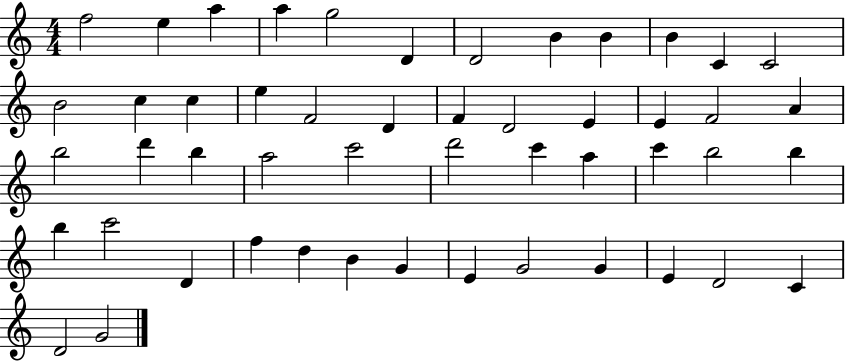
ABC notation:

X:1
T:
M:4/4
L:1/8
K:C
f4 e2 a2 | a2 g4 D2 | D4 B2 B2 | B2 C2 C4 |
B4 c2 c2 | e2 F4 D2 | F2 D4 E2 | E2 F4 A2 |
b4 d'2 b2 | a4 c'4 | d'4 c'2 a2 | c'2 b4 b2 |
b2 c'4 D2 | f2 d2 B2 G2 | E2 G4 G2 | E2 D4 C2 |
D4 G4 |]